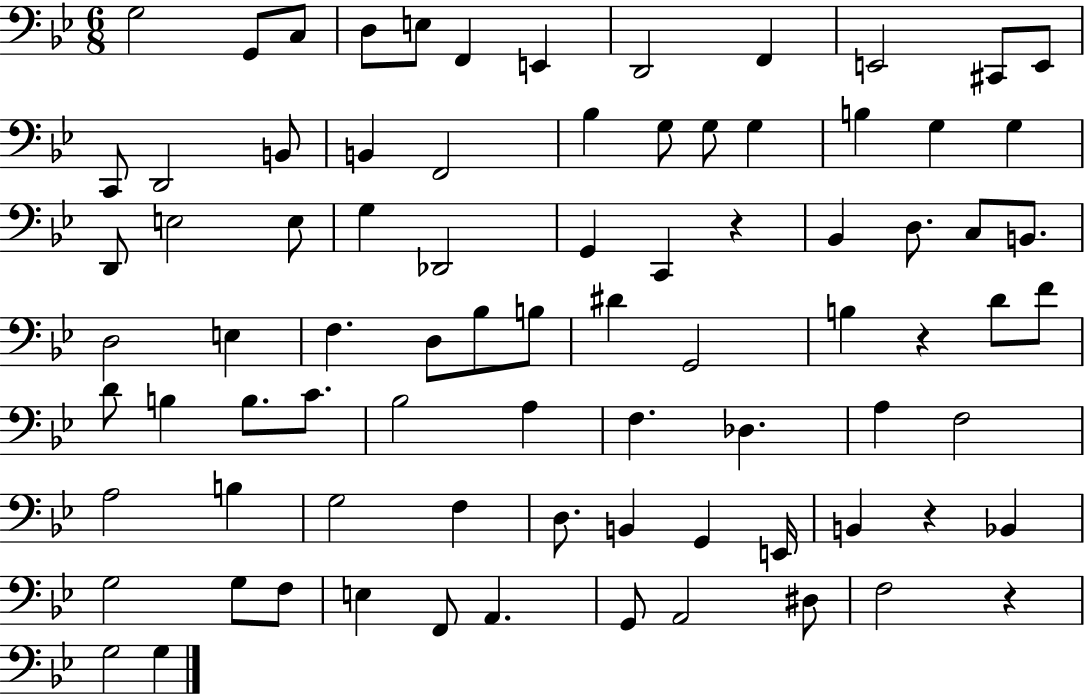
X:1
T:
M:6/8
L:1/8
K:Bb clef=bass
G,4 G,, C, | D, =E, F,,2 =E,,2 | D,,4 F,,2 | =E,,4 ^C,, =E,, |
C,, D,,4 =B,, | =B,,2 F,,4 | B,2 G, G, G,2 | =B,2 G,2 G,2 |
D,, =E,4 =E, | G,2 _D,,4 | G,,2 C,,2 z2 | B,,2 D,3/2 C, =B,,3/2 |
D,4 =E,2 | F,3 D, B, =B, | ^D2 G,,4 | =B,2 z2 D F |
D =B,2 =B,3/2 C3/2 | B,4 A,2 | F,3 _D,3 | A,2 F,4 |
A,4 =B,2 | G,4 F,2 | D,3/2 =B,,2 G,,2 =E,,/2 | =B,,2 z2 _B,,2 |
G,4 G, F, | =E,2 F,, A,,3 | G,, A,,4 ^D, | F,4 z2 |
G,4 G,2 |]